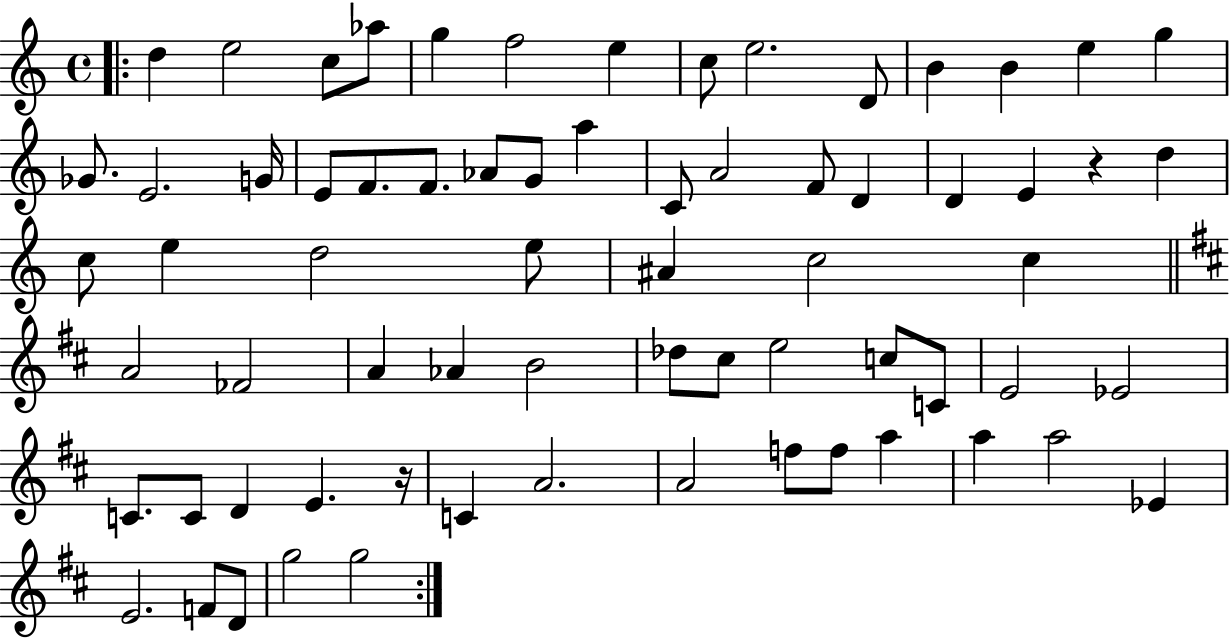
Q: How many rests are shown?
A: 2